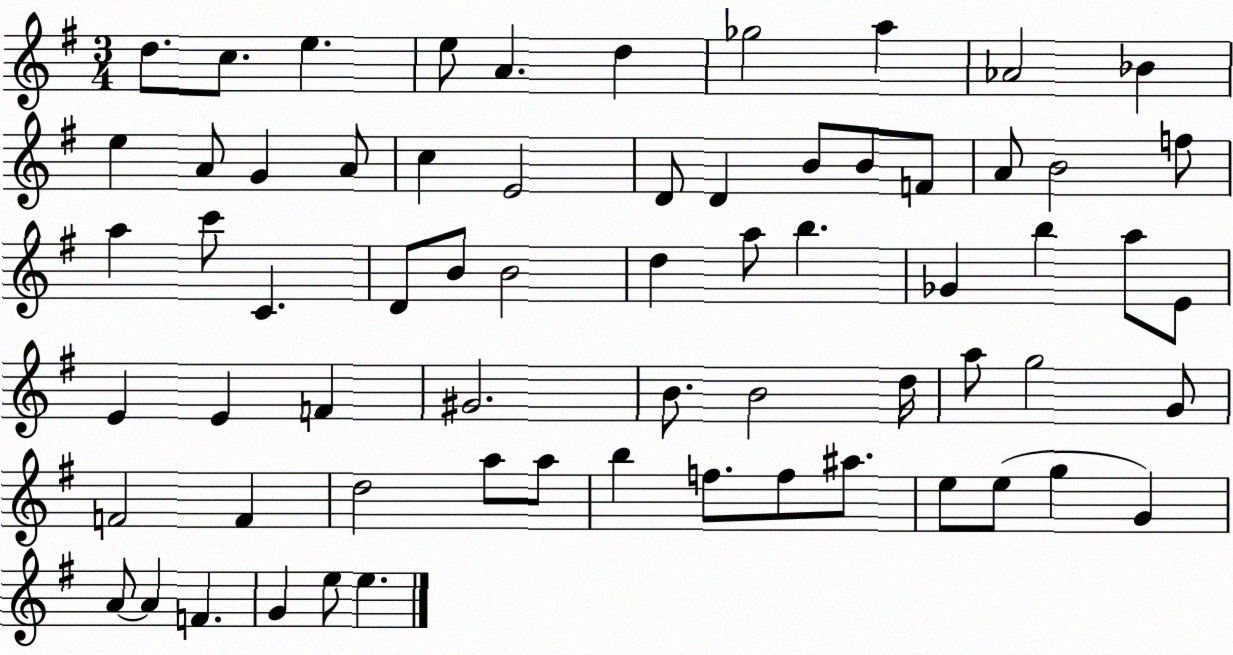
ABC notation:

X:1
T:
M:3/4
L:1/8
K:G
d3/2 c3/2 e3 | e A3 d2 | _g4 a2 | _A4 _B2 |
e2 A G2 A | c2 E4 | D D2 B B =F | A B4 =f |
a2 c' C3 | D B B4 | d2 a b3 | _G2 b2 a E |
E2 E2 =F2 | ^G6 | B3/2 B4 d/2 | a g4 G |
=F4 =F2 | d4 a a | b2 =f3/2 =f ^a3/2 | e (e g2 G2) |
A- A2 =F3 | G2 e e3 |]